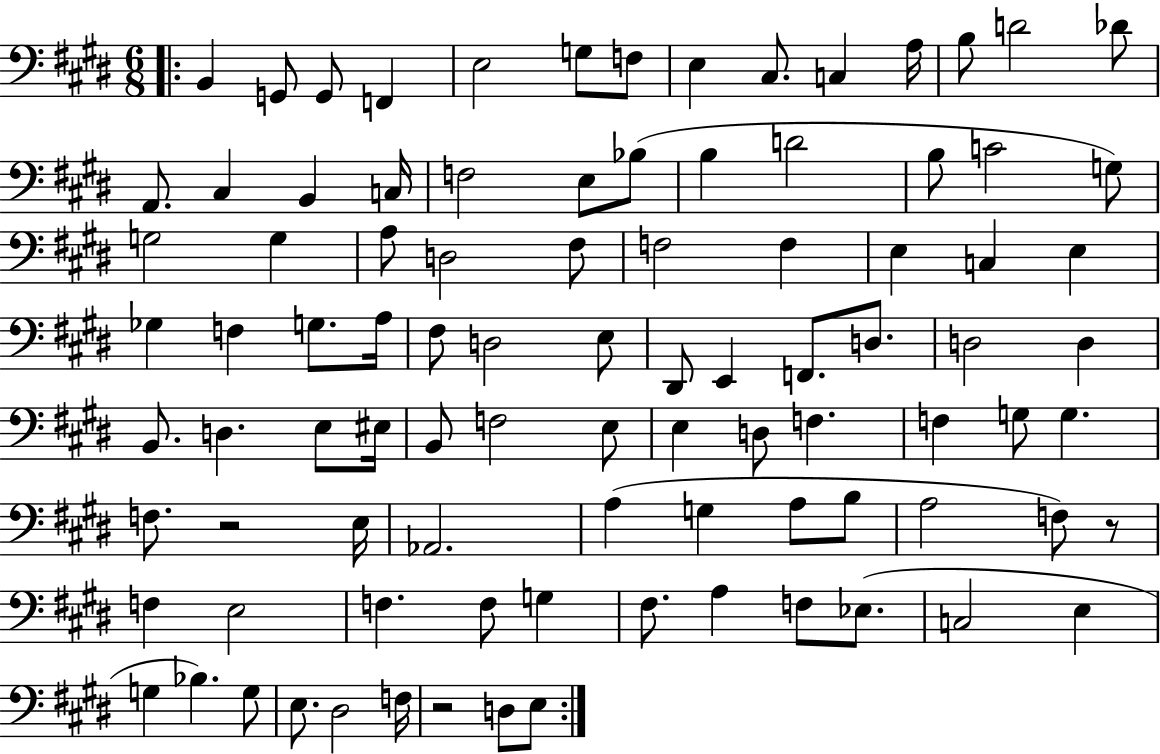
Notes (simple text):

B2/q G2/e G2/e F2/q E3/h G3/e F3/e E3/q C#3/e. C3/q A3/s B3/e D4/h Db4/e A2/e. C#3/q B2/q C3/s F3/h E3/e Bb3/e B3/q D4/h B3/e C4/h G3/e G3/h G3/q A3/e D3/h F#3/e F3/h F3/q E3/q C3/q E3/q Gb3/q F3/q G3/e. A3/s F#3/e D3/h E3/e D#2/e E2/q F2/e. D3/e. D3/h D3/q B2/e. D3/q. E3/e E#3/s B2/e F3/h E3/e E3/q D3/e F3/q. F3/q G3/e G3/q. F3/e. R/h E3/s Ab2/h. A3/q G3/q A3/e B3/e A3/h F3/e R/e F3/q E3/h F3/q. F3/e G3/q F#3/e. A3/q F3/e Eb3/e. C3/h E3/q G3/q Bb3/q. G3/e E3/e. D#3/h F3/s R/h D3/e E3/e